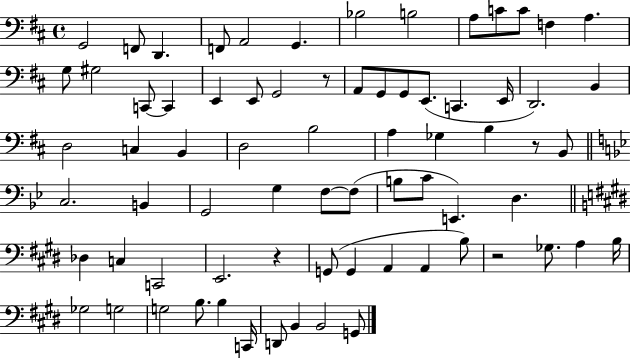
X:1
T:
M:C
L:1/8
K:D clef=bass
G,,4 =F,, D,,3 | =F,, A,,4 G,,3 | _B,4 =B,4 | A, =C =C =F,2 A,3 |
G, ^G,4 =C,,- =C,,2 | E,,2 E,, G,,4 z | A,, G,, G,, (E,,3/2 =C,,3 E,,/2 | D,,6) B,,2 |
D,4 =C,2 B,,2 | D,4 B,4 | A,2 _G,2 B,2 z B,, ||
K:Gm clef=bass
C,6 =B,,2 | G,,4 G,2 F,- (F, | =B, C =E,,3) D,3 ||
K:E clef=bass
_D,2 =C,2 =C,,4 | E,,6 z2 | (=G,, =G,,2 A,,2 A,,2 B,) | z4 _G,3/2 A,2 B,/2 |
_G,4 =G,4 | =G,4 B,3/2 B,2 =C,,/2 | =D,, B,,2 B,,4 =G,, |]